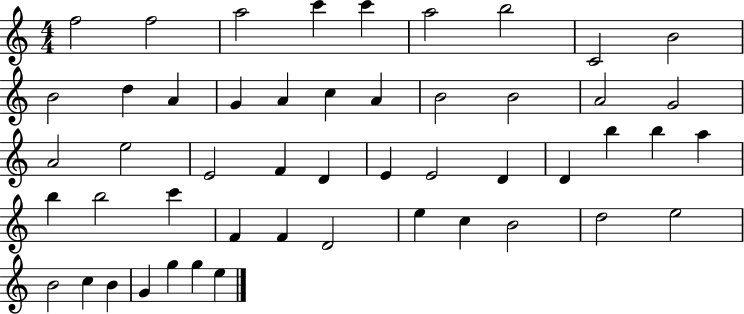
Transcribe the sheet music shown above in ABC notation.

X:1
T:
M:4/4
L:1/8
K:C
f4 f4 | a4 c'2 c'2 | a4 b4 | C4 B4 |
B4 d2 A2 | G2 A2 c2 A2 | B4 B4 | A4 G4 |
A4 e4 | E4 F2 D2 | E2 E4 D2 | D2 b2 b2 a2 |
b2 b4 c'2 | F2 F2 D4 | e2 c2 B4 | d4 e4 |
B4 c2 B2 | G2 g2 g2 e2 |]